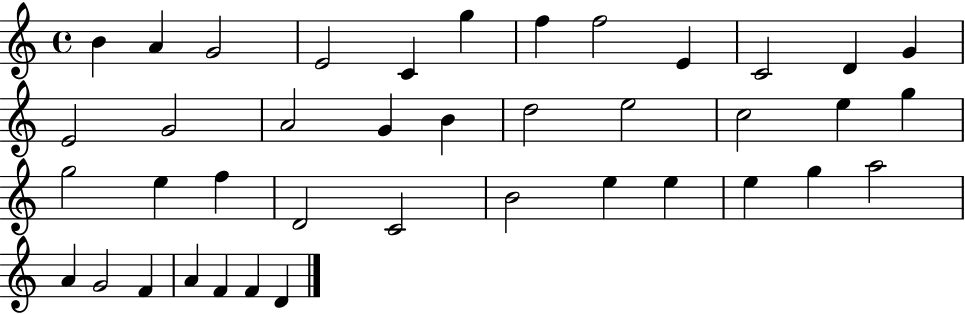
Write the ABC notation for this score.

X:1
T:
M:C
L:1/8
K:C
B2 A2 G4 | E4 C2 g2 | f2 f4 E2 | C4 D2 G2 |
E4 G4 | A4 G2 B2 | d4 e4 | c4 e2 g2 |
g4 e2 f2 | D4 C4 | B4 e2 e2 | e2 g2 a4 |
A2 G4 F2 | A2 F2 F2 D2 |]